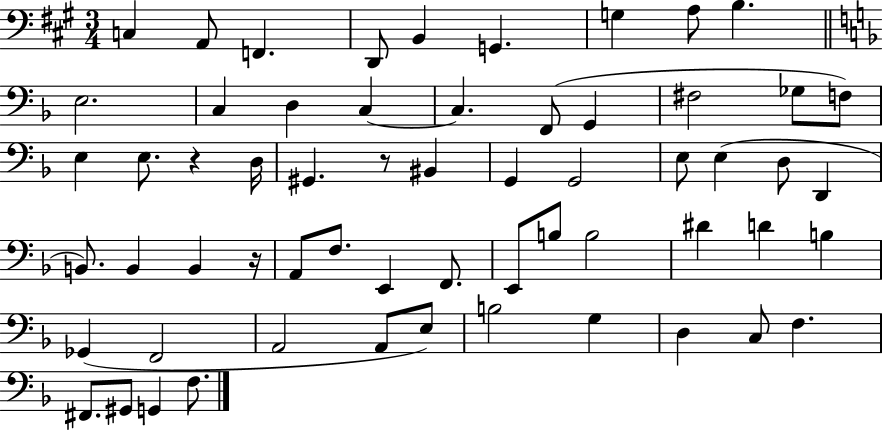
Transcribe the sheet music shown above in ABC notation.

X:1
T:
M:3/4
L:1/8
K:A clef=bass
=C,2 A,, =F,,3 | D,, B,,2 =G,,3 | =G,2 A, B,3 ||
K:F clef=bass
E,6 | C,2 D,2 C,2- | C,3 (F,, G,,2 | ^F,4 _G, =F,) |
E,2 E,3/2 z2 D,/2 | ^G,,3 z ^B,,2 | G,,2 G,,4 | E, (E,2 D, D,,2 |
=B,,3/2) =B,,2 =B,,2 z/2 | A,, F,3/2 E,,2 F,,3/2 | E,, =B, =B,4 | ^D2 =D2 =B,2 |
(_G,,2 F,,4 | A,,4 A,, E,) | =B,4 G,2 | D,2 C, F,3 |
^F,,3/2 ^G,, =G,,2 =F,3/2 |]